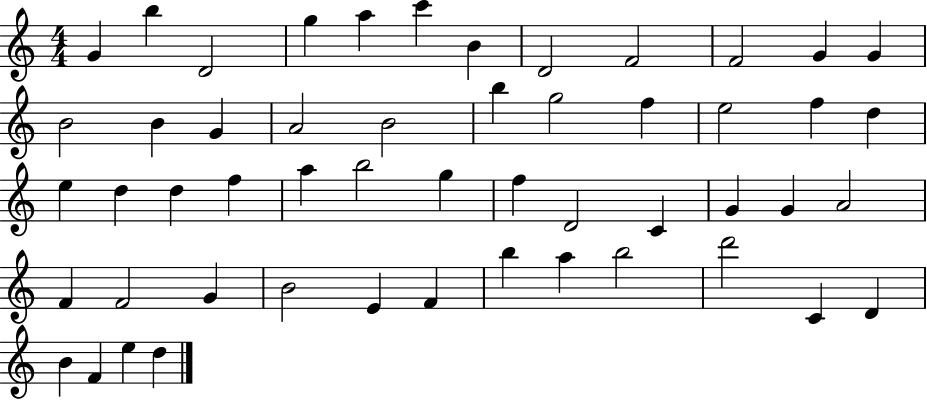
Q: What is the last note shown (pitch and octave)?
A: D5